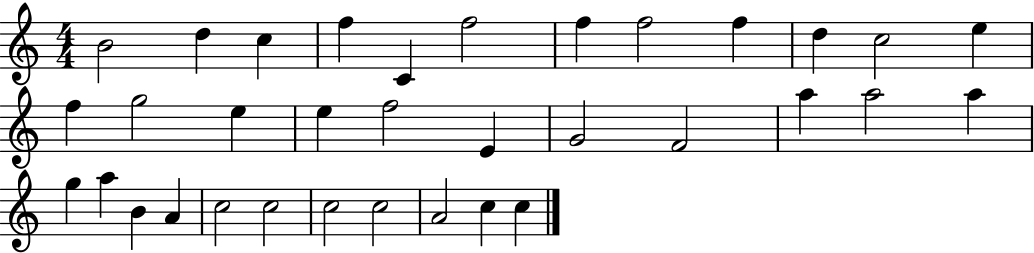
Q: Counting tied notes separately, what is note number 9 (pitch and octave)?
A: F5